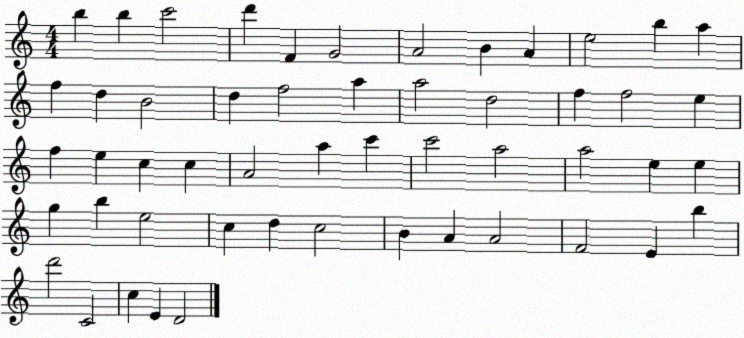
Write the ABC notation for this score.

X:1
T:
M:4/4
L:1/8
K:C
b2 b2 c'4 | d'2 F2 G4 | A4 B2 A2 | e4 b2 a2 |
f2 d2 B4 | d2 f4 a2 | a4 d4 | f2 f4 e2 |
f2 e2 c2 c2 | A4 a2 c'2 | c'4 a4 | a4 e2 e2 |
g2 b2 e4 | c2 d2 c4 | B2 A2 A4 | F4 E2 b2 |
d'4 C4 | c2 E2 D4 |]